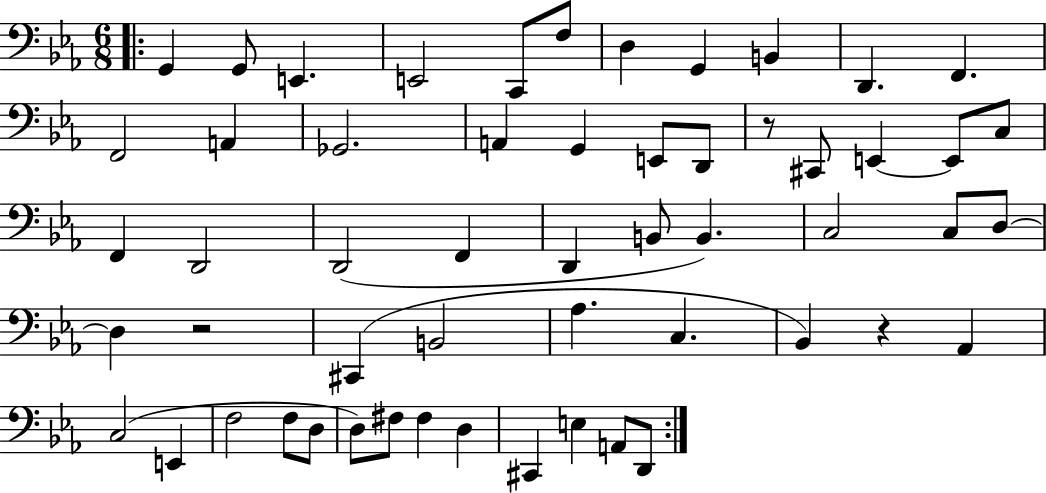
X:1
T:
M:6/8
L:1/8
K:Eb clef=bass
|: G,,2 G,, =E,,3 | =E,,4 C,, F, | D,2 G,,2 =B,,2 | D,,3 F,,3 |
F,,4 =A,,2 | _G,,6 | =A,,2 G,,2 =E,, D,, | z ^C,, =E,,2- =E,, =C, |
F,,2 D,,4 | (D,,4 F,,2 | D,,2 =B,, =B,,3) | C,4 C, D,- |
D,2 z4 | (^C,,2 =B,,4 | A,3 C,3 | B,,2) z2 A,,2 |
(C,4 =E,,2 | F,4 F, D, | D,) ^F, ^F,2 D,2 | ^C,,2 =E,2 =A,, D,, :|